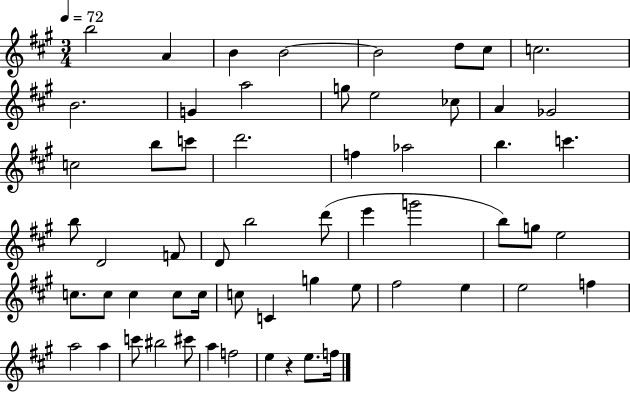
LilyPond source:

{
  \clef treble
  \numericTimeSignature
  \time 3/4
  \key a \major
  \tempo 4 = 72
  b''2 a'4 | b'4 b'2~ | b'2 d''8 cis''8 | c''2. | \break b'2. | g'4 a''2 | g''8 e''2 ces''8 | a'4 ges'2 | \break c''2 b''8 c'''8 | d'''2. | f''4 aes''2 | b''4. c'''4. | \break b''8 d'2 f'8 | d'8 b''2 d'''8( | e'''4 g'''2 | b''8) g''8 e''2 | \break c''8. c''8 c''4 c''8 c''16 | c''8 c'4 g''4 e''8 | fis''2 e''4 | e''2 f''4 | \break a''2 a''4 | c'''8 bis''2 cis'''8 | a''4 f''2 | e''4 r4 e''8. f''16 | \break \bar "|."
}